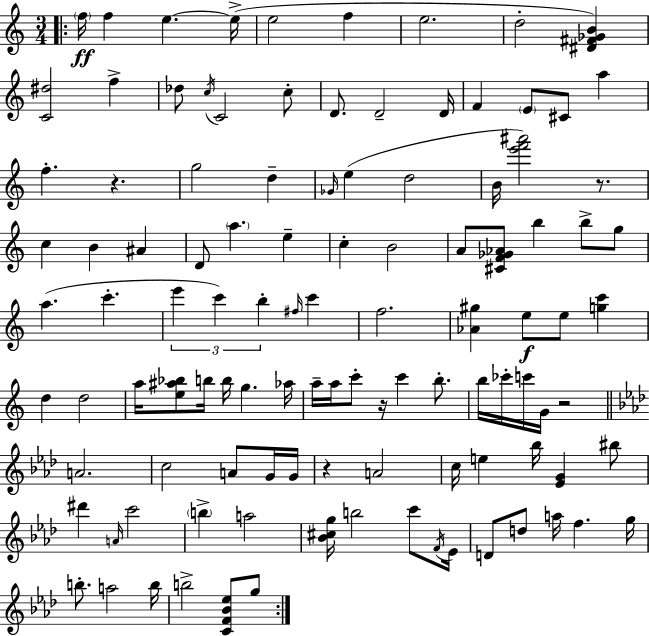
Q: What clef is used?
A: treble